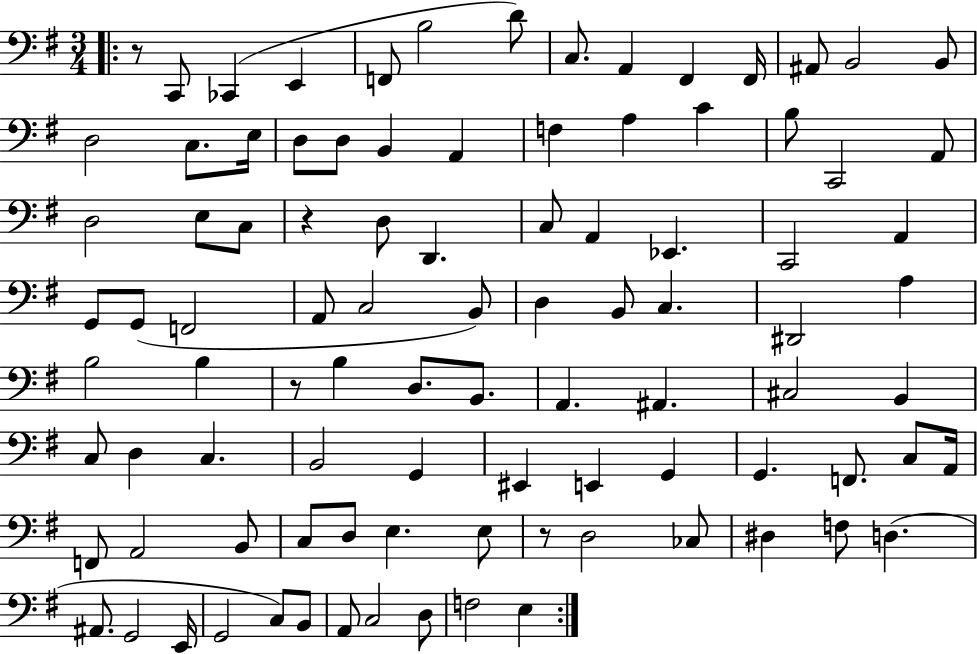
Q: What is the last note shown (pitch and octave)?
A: E3